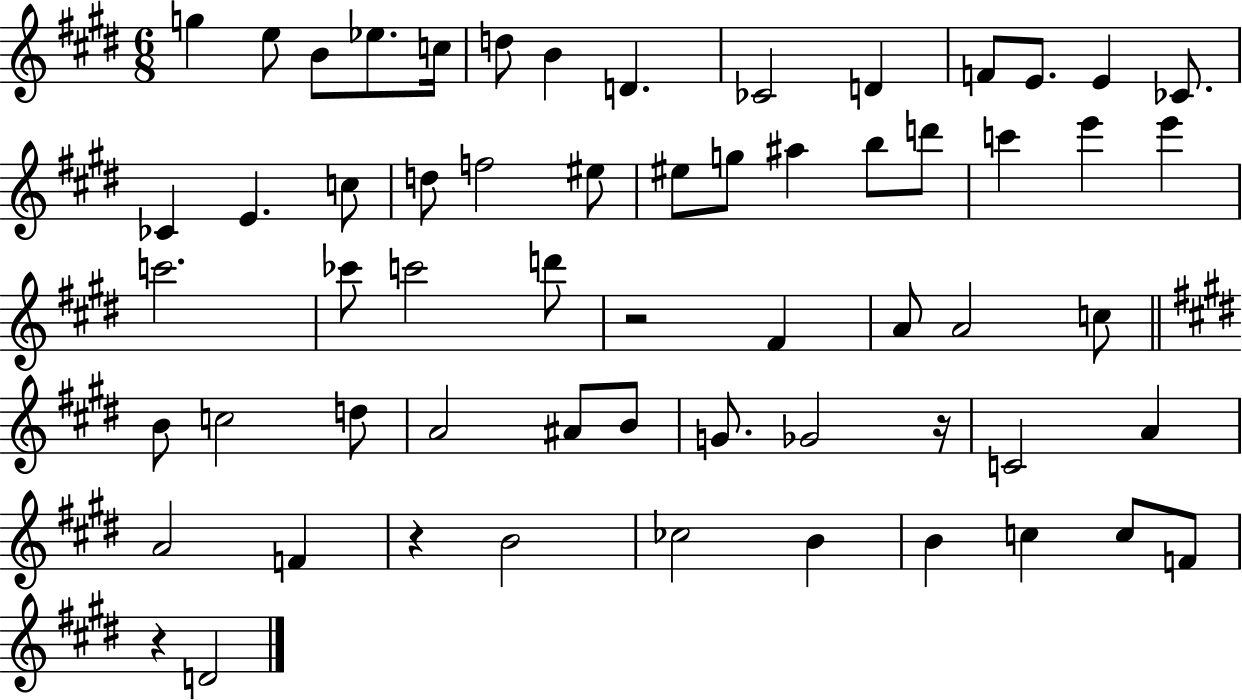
G5/q E5/e B4/e Eb5/e. C5/s D5/e B4/q D4/q. Cb4/h D4/q F4/e E4/e. E4/q Cb4/e. Cb4/q E4/q. C5/e D5/e F5/h E#5/e E#5/e G5/e A#5/q B5/e D6/e C6/q E6/q E6/q C6/h. Cb6/e C6/h D6/e R/h F#4/q A4/e A4/h C5/e B4/e C5/h D5/e A4/h A#4/e B4/e G4/e. Gb4/h R/s C4/h A4/q A4/h F4/q R/q B4/h Cb5/h B4/q B4/q C5/q C5/e F4/e R/q D4/h